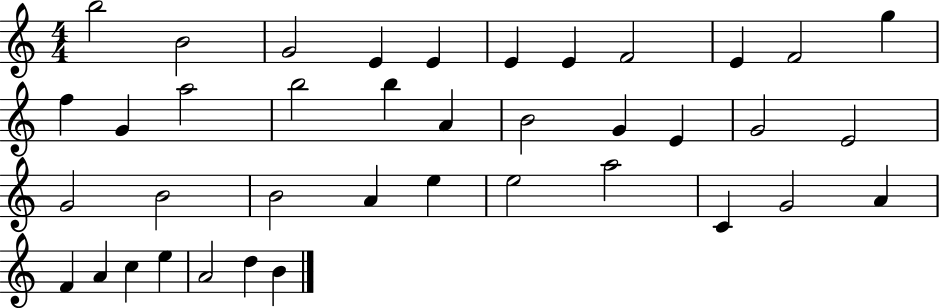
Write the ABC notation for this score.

X:1
T:
M:4/4
L:1/8
K:C
b4 B4 | G4 E2 E2 | E2 E2 F4 | E2 F4 g2 |
f2 G2 a4 | b4 b2 A2 | B4 G2 E2 | G4 E4 |
G4 B4 | B4 A2 e2 | e4 a4 | C2 G4 A2 |
F2 A2 c2 e2 | A4 d2 B2 |]